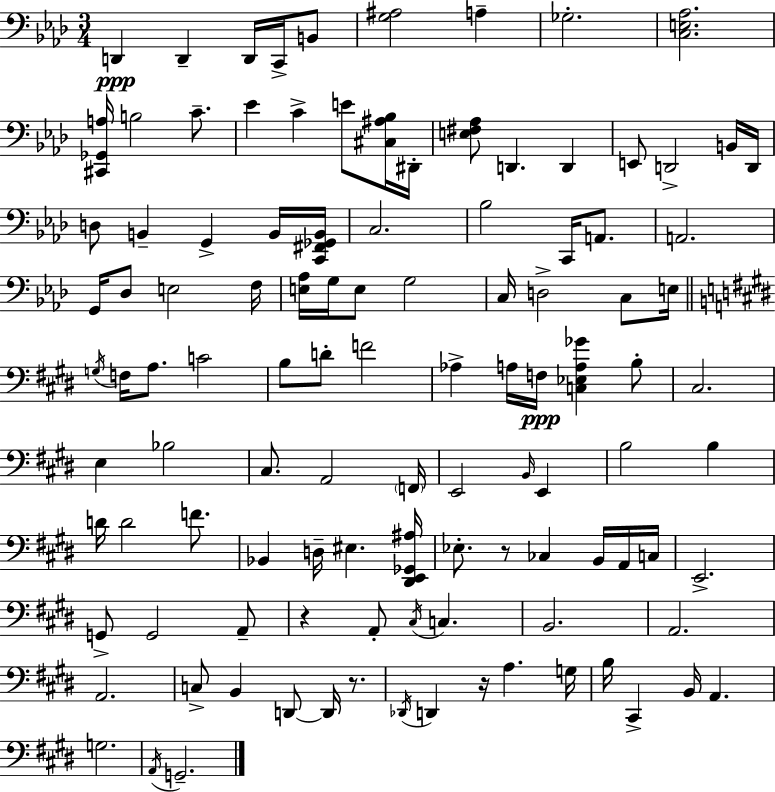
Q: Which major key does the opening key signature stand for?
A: Ab major